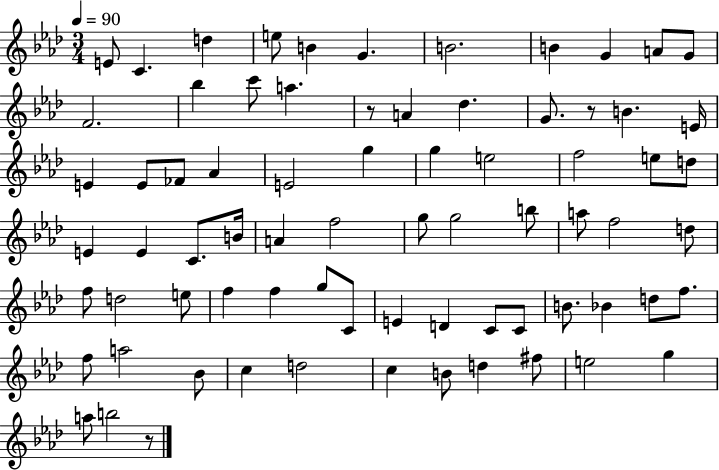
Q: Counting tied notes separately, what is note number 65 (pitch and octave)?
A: B4